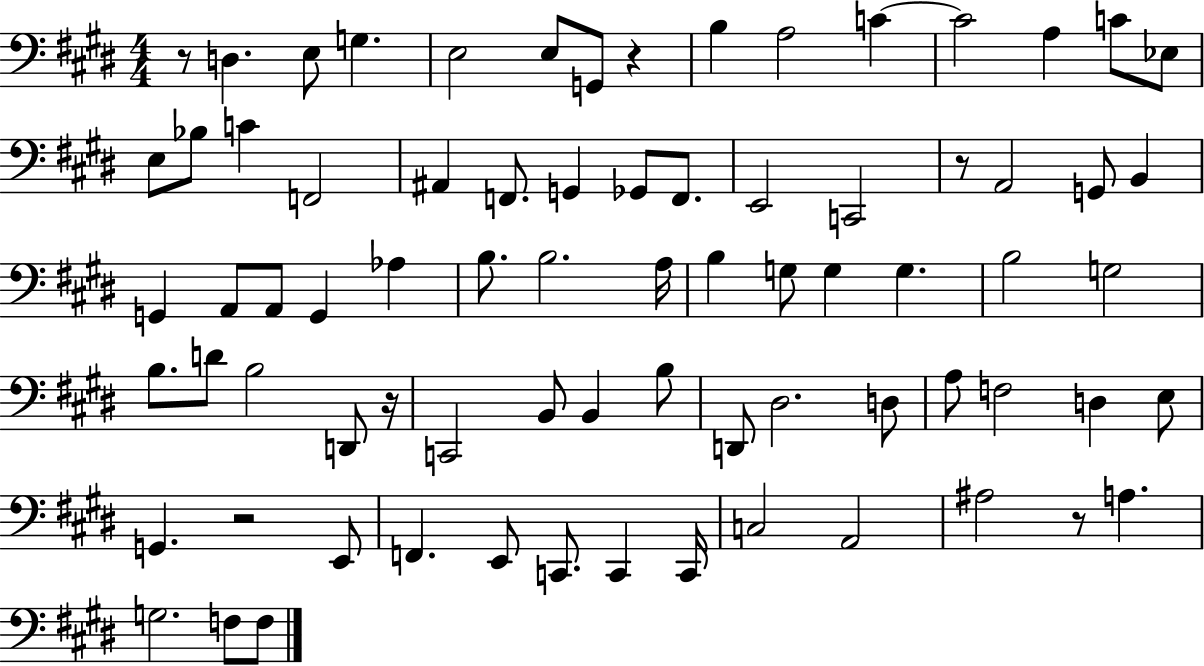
{
  \clef bass
  \numericTimeSignature
  \time 4/4
  \key e \major
  r8 d4. e8 g4. | e2 e8 g,8 r4 | b4 a2 c'4~ | c'2 a4 c'8 ees8 | \break e8 bes8 c'4 f,2 | ais,4 f,8. g,4 ges,8 f,8. | e,2 c,2 | r8 a,2 g,8 b,4 | \break g,4 a,8 a,8 g,4 aes4 | b8. b2. a16 | b4 g8 g4 g4. | b2 g2 | \break b8. d'8 b2 d,8 r16 | c,2 b,8 b,4 b8 | d,8 dis2. d8 | a8 f2 d4 e8 | \break g,4. r2 e,8 | f,4. e,8 c,8. c,4 c,16 | c2 a,2 | ais2 r8 a4. | \break g2. f8 f8 | \bar "|."
}